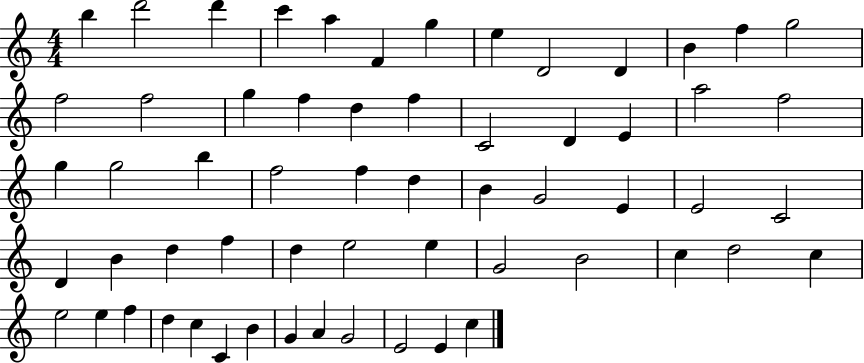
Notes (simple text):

B5/q D6/h D6/q C6/q A5/q F4/q G5/q E5/q D4/h D4/q B4/q F5/q G5/h F5/h F5/h G5/q F5/q D5/q F5/q C4/h D4/q E4/q A5/h F5/h G5/q G5/h B5/q F5/h F5/q D5/q B4/q G4/h E4/q E4/h C4/h D4/q B4/q D5/q F5/q D5/q E5/h E5/q G4/h B4/h C5/q D5/h C5/q E5/h E5/q F5/q D5/q C5/q C4/q B4/q G4/q A4/q G4/h E4/h E4/q C5/q